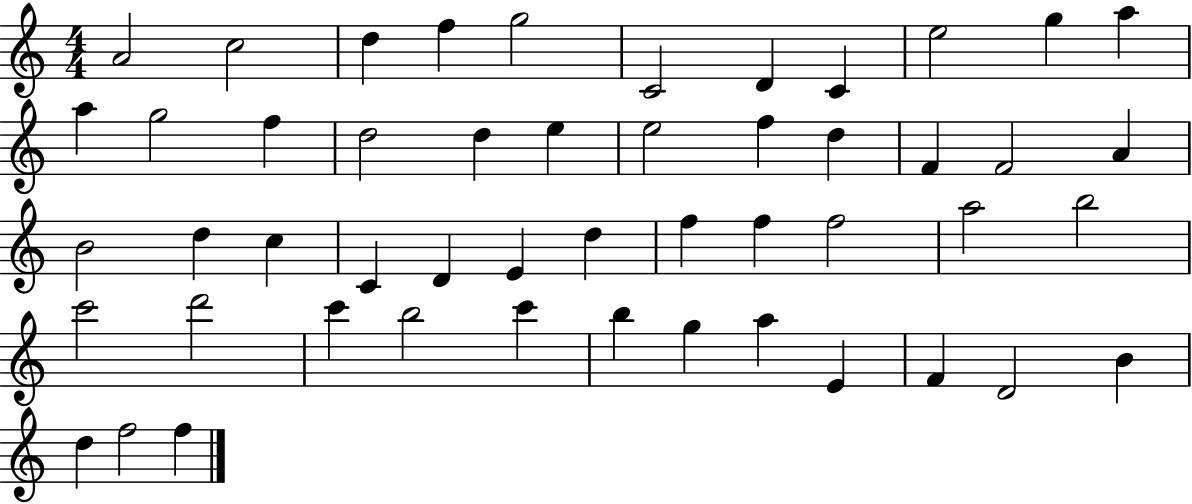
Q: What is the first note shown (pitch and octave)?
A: A4